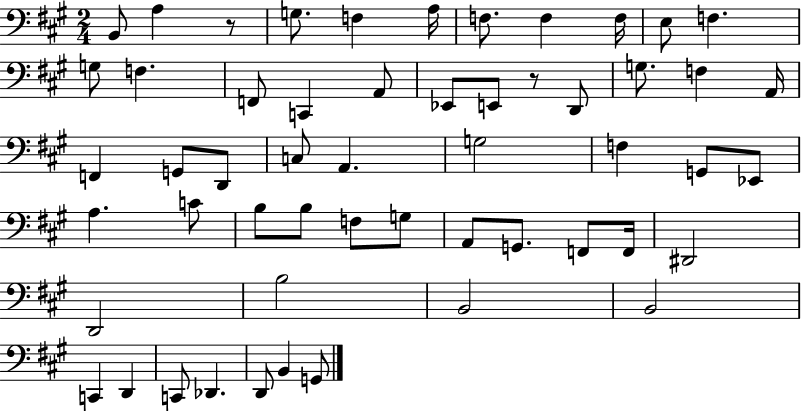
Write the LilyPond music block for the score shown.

{
  \clef bass
  \numericTimeSignature
  \time 2/4
  \key a \major
  b,8 a4 r8 | g8. f4 a16 | f8. f4 f16 | e8 f4. | \break g8 f4. | f,8 c,4 a,8 | ees,8 e,8 r8 d,8 | g8. f4 a,16 | \break f,4 g,8 d,8 | c8 a,4. | g2 | f4 g,8 ees,8 | \break a4. c'8 | b8 b8 f8 g8 | a,8 g,8. f,8 f,16 | dis,2 | \break d,2 | b2 | b,2 | b,2 | \break c,4 d,4 | c,8 des,4. | d,8 b,4 g,8 | \bar "|."
}